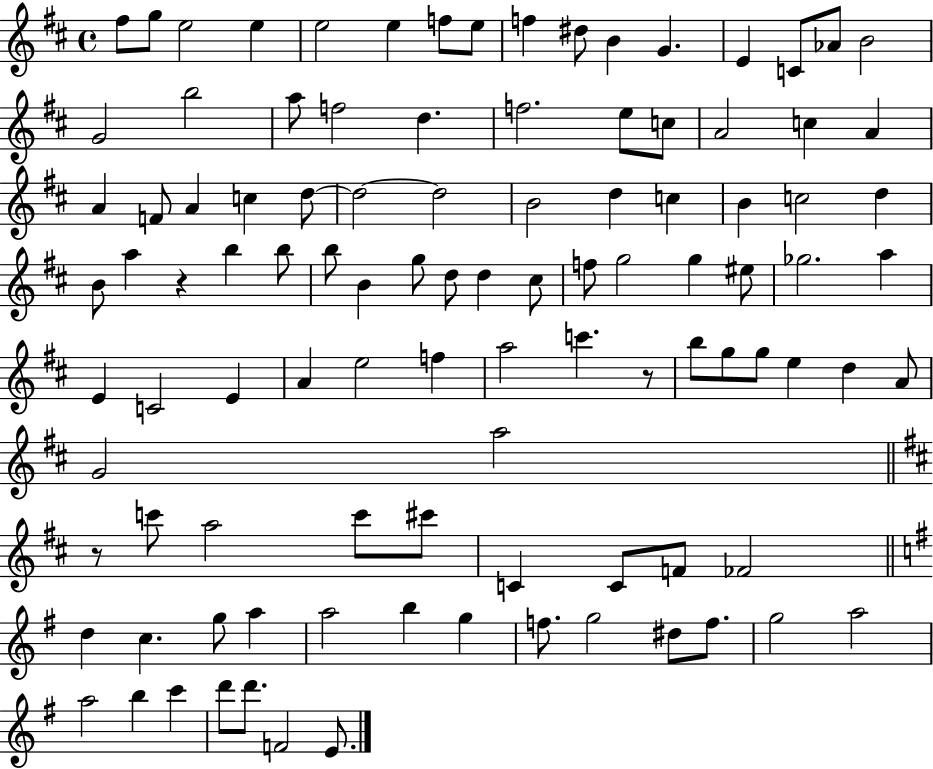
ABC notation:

X:1
T:
M:C
L:1/8
K:D
f g e4 e2 | e4 e2 =f e | =f2 ^d B2 G3 | E2 =C _A B4 |
G4 b4 | a =f4 d3 | =f6 e =c | A4 =c2 A2 |
A2 =F A2 =c2 d- | d4- d4 | B4 d2 =c2 | B2 =c4 d2 |
B a2 z2 b2 b | b B2 g d d2 c | =f g4 g2 ^e | _g6 a2 |
E2 =C4 E2 | A2 e4 =f2 | a4 =c'3 z | b g g e2 d2 A |
G4 a4 ||
K:Bm
z =c' a4 =c' ^c' | =C2 =C =F _F4 ||
K:Em
d2 c3 g a2 | a4 b2 g2 | =f3/2 g4 ^d =f3/2 | g4 a4 |
a4 b2 c'2 | d' d'3/2 =F4 E3/2 |]